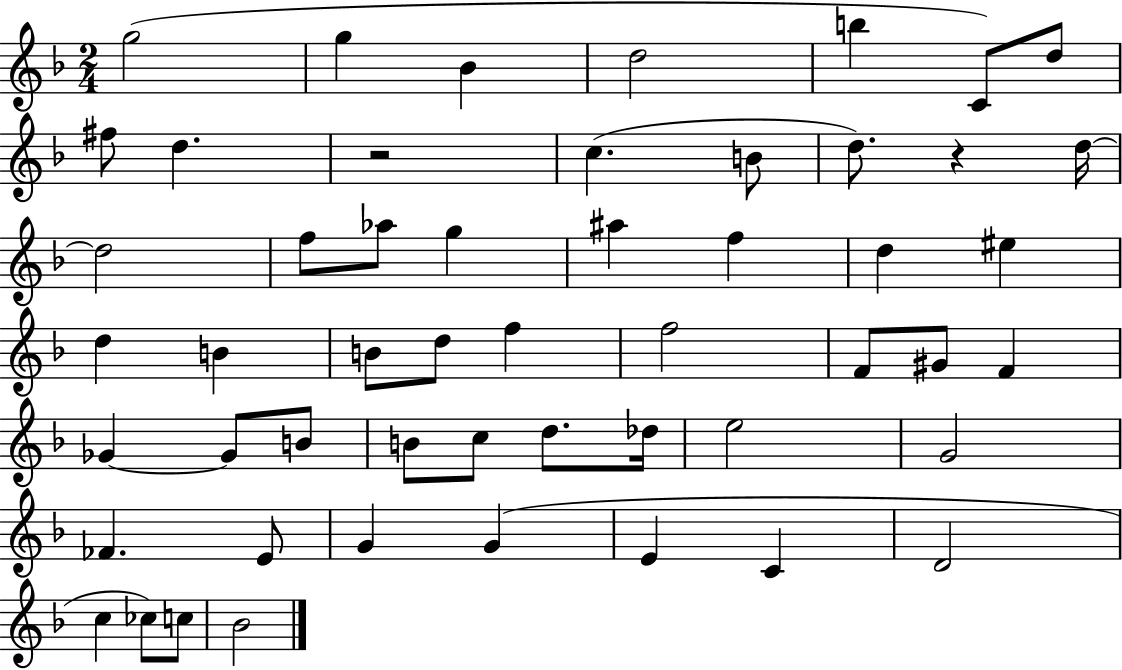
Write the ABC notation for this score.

X:1
T:
M:2/4
L:1/8
K:F
(g4 | g2 B2 | d4 | =b2 C) d |
^f d3 | z4 | (c3 =B | d3/2) z2 d/2- |
d4 | f _a g2 | ^a2 f2 | d2 ^e2 |
d2 =B2 | =B d f2 | f4 | F ^G F2 |
_G2- _G =B | =B c d3/2 _d/2 | e4 | G4 |
_F3 E | G2 (G2 | E2 C2 | D4 |
c2 _c) =c | B4 |]